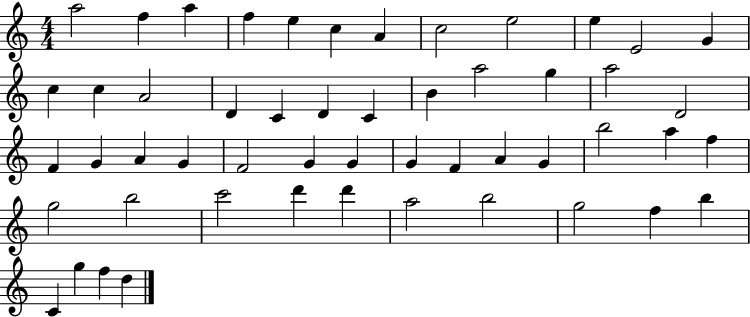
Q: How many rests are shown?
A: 0